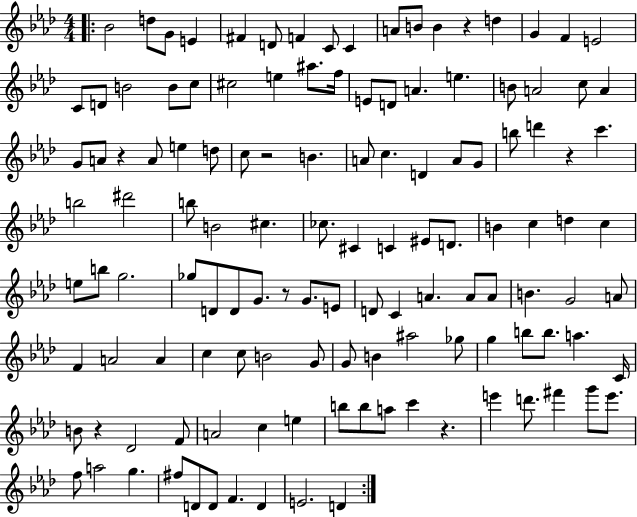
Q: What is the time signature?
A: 4/4